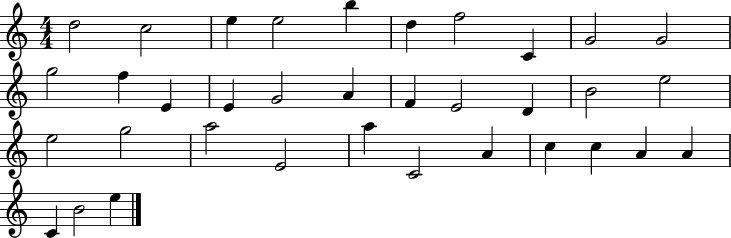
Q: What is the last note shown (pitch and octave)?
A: E5